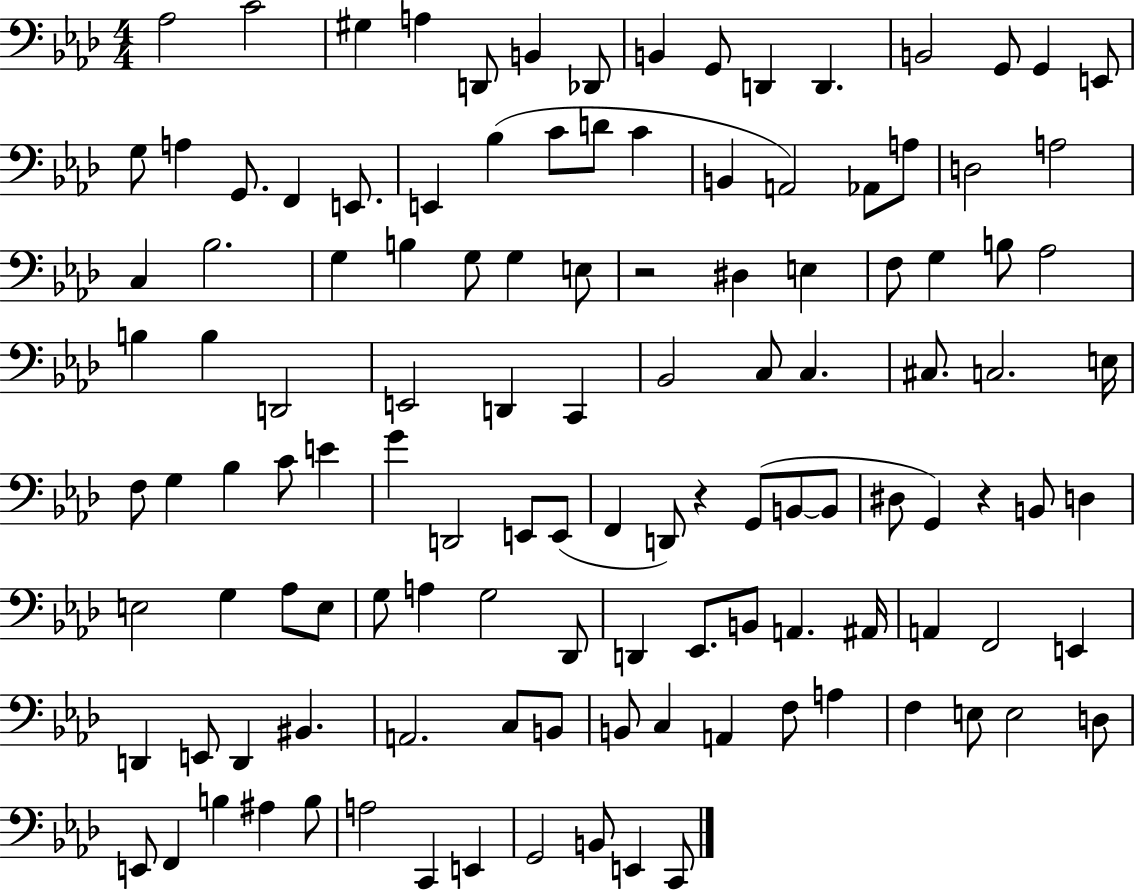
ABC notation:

X:1
T:
M:4/4
L:1/8
K:Ab clef=bass
A,4 C4 | ^G,2 =A,2 =D,, =B,,2 _D,, | =B,,2 G,, =D,,2 =D,,3 | =B,,4 G,, G,,2 =E,, |
G, =A,2 G,,3/2 F,,2 =E,,3/2 | =E,,2 (B,2 C =D C2 | =B,,2 =A,,4) _A,, =A, | =D,4 =A,4 |
C,2 B,6 | G,2 =B,2 G, G,2 =E, | z4 ^D,2 =E,2 | F, G,2 =B, A,4 |
=B,2 =B,2 =D,,4 | =E,,4 =D,,2 C,,2 | B,,4 C, C,3 | ^C,3/2 =C,6 =E,/2 |
F, G,2 B,2 C =E2 | G2 =D,,4 =E,, (=E,, | F,,2 =D,,) z2 (G,, =B,,- =B,, | ^D, G,,2) z2 =B,, =D,2 |
=E,4 G,2 A, =E, | G, =A,2 G,4 D,, | =D,,2 E,,3/2 =B,, =A,,3 ^A,,/2 | =A,,2 F,,4 =E,,2 |
=D,,2 =E,, =D,,2 ^B,,3 | =A,,6 C, =B,, | =B,, C,2 =A,,2 F, =A,2 | F,2 =E, =E,4 =D, |
=E,, F,,2 =B,2 ^A,2 =B, | =A,4 C,,2 =E,,2 | G,,4 =B,, =E,,2 C,, |]